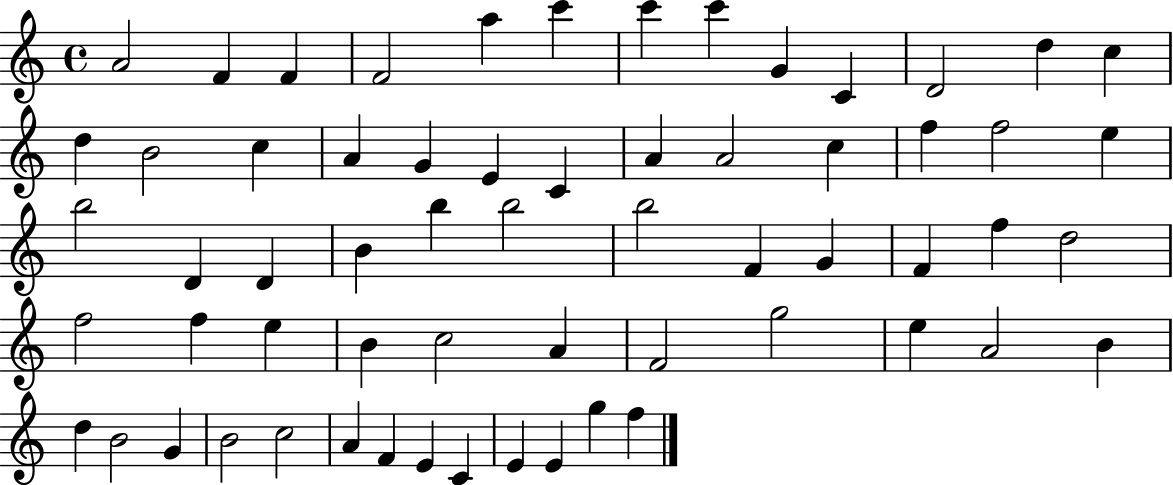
A4/h F4/q F4/q F4/h A5/q C6/q C6/q C6/q G4/q C4/q D4/h D5/q C5/q D5/q B4/h C5/q A4/q G4/q E4/q C4/q A4/q A4/h C5/q F5/q F5/h E5/q B5/h D4/q D4/q B4/q B5/q B5/h B5/h F4/q G4/q F4/q F5/q D5/h F5/h F5/q E5/q B4/q C5/h A4/q F4/h G5/h E5/q A4/h B4/q D5/q B4/h G4/q B4/h C5/h A4/q F4/q E4/q C4/q E4/q E4/q G5/q F5/q